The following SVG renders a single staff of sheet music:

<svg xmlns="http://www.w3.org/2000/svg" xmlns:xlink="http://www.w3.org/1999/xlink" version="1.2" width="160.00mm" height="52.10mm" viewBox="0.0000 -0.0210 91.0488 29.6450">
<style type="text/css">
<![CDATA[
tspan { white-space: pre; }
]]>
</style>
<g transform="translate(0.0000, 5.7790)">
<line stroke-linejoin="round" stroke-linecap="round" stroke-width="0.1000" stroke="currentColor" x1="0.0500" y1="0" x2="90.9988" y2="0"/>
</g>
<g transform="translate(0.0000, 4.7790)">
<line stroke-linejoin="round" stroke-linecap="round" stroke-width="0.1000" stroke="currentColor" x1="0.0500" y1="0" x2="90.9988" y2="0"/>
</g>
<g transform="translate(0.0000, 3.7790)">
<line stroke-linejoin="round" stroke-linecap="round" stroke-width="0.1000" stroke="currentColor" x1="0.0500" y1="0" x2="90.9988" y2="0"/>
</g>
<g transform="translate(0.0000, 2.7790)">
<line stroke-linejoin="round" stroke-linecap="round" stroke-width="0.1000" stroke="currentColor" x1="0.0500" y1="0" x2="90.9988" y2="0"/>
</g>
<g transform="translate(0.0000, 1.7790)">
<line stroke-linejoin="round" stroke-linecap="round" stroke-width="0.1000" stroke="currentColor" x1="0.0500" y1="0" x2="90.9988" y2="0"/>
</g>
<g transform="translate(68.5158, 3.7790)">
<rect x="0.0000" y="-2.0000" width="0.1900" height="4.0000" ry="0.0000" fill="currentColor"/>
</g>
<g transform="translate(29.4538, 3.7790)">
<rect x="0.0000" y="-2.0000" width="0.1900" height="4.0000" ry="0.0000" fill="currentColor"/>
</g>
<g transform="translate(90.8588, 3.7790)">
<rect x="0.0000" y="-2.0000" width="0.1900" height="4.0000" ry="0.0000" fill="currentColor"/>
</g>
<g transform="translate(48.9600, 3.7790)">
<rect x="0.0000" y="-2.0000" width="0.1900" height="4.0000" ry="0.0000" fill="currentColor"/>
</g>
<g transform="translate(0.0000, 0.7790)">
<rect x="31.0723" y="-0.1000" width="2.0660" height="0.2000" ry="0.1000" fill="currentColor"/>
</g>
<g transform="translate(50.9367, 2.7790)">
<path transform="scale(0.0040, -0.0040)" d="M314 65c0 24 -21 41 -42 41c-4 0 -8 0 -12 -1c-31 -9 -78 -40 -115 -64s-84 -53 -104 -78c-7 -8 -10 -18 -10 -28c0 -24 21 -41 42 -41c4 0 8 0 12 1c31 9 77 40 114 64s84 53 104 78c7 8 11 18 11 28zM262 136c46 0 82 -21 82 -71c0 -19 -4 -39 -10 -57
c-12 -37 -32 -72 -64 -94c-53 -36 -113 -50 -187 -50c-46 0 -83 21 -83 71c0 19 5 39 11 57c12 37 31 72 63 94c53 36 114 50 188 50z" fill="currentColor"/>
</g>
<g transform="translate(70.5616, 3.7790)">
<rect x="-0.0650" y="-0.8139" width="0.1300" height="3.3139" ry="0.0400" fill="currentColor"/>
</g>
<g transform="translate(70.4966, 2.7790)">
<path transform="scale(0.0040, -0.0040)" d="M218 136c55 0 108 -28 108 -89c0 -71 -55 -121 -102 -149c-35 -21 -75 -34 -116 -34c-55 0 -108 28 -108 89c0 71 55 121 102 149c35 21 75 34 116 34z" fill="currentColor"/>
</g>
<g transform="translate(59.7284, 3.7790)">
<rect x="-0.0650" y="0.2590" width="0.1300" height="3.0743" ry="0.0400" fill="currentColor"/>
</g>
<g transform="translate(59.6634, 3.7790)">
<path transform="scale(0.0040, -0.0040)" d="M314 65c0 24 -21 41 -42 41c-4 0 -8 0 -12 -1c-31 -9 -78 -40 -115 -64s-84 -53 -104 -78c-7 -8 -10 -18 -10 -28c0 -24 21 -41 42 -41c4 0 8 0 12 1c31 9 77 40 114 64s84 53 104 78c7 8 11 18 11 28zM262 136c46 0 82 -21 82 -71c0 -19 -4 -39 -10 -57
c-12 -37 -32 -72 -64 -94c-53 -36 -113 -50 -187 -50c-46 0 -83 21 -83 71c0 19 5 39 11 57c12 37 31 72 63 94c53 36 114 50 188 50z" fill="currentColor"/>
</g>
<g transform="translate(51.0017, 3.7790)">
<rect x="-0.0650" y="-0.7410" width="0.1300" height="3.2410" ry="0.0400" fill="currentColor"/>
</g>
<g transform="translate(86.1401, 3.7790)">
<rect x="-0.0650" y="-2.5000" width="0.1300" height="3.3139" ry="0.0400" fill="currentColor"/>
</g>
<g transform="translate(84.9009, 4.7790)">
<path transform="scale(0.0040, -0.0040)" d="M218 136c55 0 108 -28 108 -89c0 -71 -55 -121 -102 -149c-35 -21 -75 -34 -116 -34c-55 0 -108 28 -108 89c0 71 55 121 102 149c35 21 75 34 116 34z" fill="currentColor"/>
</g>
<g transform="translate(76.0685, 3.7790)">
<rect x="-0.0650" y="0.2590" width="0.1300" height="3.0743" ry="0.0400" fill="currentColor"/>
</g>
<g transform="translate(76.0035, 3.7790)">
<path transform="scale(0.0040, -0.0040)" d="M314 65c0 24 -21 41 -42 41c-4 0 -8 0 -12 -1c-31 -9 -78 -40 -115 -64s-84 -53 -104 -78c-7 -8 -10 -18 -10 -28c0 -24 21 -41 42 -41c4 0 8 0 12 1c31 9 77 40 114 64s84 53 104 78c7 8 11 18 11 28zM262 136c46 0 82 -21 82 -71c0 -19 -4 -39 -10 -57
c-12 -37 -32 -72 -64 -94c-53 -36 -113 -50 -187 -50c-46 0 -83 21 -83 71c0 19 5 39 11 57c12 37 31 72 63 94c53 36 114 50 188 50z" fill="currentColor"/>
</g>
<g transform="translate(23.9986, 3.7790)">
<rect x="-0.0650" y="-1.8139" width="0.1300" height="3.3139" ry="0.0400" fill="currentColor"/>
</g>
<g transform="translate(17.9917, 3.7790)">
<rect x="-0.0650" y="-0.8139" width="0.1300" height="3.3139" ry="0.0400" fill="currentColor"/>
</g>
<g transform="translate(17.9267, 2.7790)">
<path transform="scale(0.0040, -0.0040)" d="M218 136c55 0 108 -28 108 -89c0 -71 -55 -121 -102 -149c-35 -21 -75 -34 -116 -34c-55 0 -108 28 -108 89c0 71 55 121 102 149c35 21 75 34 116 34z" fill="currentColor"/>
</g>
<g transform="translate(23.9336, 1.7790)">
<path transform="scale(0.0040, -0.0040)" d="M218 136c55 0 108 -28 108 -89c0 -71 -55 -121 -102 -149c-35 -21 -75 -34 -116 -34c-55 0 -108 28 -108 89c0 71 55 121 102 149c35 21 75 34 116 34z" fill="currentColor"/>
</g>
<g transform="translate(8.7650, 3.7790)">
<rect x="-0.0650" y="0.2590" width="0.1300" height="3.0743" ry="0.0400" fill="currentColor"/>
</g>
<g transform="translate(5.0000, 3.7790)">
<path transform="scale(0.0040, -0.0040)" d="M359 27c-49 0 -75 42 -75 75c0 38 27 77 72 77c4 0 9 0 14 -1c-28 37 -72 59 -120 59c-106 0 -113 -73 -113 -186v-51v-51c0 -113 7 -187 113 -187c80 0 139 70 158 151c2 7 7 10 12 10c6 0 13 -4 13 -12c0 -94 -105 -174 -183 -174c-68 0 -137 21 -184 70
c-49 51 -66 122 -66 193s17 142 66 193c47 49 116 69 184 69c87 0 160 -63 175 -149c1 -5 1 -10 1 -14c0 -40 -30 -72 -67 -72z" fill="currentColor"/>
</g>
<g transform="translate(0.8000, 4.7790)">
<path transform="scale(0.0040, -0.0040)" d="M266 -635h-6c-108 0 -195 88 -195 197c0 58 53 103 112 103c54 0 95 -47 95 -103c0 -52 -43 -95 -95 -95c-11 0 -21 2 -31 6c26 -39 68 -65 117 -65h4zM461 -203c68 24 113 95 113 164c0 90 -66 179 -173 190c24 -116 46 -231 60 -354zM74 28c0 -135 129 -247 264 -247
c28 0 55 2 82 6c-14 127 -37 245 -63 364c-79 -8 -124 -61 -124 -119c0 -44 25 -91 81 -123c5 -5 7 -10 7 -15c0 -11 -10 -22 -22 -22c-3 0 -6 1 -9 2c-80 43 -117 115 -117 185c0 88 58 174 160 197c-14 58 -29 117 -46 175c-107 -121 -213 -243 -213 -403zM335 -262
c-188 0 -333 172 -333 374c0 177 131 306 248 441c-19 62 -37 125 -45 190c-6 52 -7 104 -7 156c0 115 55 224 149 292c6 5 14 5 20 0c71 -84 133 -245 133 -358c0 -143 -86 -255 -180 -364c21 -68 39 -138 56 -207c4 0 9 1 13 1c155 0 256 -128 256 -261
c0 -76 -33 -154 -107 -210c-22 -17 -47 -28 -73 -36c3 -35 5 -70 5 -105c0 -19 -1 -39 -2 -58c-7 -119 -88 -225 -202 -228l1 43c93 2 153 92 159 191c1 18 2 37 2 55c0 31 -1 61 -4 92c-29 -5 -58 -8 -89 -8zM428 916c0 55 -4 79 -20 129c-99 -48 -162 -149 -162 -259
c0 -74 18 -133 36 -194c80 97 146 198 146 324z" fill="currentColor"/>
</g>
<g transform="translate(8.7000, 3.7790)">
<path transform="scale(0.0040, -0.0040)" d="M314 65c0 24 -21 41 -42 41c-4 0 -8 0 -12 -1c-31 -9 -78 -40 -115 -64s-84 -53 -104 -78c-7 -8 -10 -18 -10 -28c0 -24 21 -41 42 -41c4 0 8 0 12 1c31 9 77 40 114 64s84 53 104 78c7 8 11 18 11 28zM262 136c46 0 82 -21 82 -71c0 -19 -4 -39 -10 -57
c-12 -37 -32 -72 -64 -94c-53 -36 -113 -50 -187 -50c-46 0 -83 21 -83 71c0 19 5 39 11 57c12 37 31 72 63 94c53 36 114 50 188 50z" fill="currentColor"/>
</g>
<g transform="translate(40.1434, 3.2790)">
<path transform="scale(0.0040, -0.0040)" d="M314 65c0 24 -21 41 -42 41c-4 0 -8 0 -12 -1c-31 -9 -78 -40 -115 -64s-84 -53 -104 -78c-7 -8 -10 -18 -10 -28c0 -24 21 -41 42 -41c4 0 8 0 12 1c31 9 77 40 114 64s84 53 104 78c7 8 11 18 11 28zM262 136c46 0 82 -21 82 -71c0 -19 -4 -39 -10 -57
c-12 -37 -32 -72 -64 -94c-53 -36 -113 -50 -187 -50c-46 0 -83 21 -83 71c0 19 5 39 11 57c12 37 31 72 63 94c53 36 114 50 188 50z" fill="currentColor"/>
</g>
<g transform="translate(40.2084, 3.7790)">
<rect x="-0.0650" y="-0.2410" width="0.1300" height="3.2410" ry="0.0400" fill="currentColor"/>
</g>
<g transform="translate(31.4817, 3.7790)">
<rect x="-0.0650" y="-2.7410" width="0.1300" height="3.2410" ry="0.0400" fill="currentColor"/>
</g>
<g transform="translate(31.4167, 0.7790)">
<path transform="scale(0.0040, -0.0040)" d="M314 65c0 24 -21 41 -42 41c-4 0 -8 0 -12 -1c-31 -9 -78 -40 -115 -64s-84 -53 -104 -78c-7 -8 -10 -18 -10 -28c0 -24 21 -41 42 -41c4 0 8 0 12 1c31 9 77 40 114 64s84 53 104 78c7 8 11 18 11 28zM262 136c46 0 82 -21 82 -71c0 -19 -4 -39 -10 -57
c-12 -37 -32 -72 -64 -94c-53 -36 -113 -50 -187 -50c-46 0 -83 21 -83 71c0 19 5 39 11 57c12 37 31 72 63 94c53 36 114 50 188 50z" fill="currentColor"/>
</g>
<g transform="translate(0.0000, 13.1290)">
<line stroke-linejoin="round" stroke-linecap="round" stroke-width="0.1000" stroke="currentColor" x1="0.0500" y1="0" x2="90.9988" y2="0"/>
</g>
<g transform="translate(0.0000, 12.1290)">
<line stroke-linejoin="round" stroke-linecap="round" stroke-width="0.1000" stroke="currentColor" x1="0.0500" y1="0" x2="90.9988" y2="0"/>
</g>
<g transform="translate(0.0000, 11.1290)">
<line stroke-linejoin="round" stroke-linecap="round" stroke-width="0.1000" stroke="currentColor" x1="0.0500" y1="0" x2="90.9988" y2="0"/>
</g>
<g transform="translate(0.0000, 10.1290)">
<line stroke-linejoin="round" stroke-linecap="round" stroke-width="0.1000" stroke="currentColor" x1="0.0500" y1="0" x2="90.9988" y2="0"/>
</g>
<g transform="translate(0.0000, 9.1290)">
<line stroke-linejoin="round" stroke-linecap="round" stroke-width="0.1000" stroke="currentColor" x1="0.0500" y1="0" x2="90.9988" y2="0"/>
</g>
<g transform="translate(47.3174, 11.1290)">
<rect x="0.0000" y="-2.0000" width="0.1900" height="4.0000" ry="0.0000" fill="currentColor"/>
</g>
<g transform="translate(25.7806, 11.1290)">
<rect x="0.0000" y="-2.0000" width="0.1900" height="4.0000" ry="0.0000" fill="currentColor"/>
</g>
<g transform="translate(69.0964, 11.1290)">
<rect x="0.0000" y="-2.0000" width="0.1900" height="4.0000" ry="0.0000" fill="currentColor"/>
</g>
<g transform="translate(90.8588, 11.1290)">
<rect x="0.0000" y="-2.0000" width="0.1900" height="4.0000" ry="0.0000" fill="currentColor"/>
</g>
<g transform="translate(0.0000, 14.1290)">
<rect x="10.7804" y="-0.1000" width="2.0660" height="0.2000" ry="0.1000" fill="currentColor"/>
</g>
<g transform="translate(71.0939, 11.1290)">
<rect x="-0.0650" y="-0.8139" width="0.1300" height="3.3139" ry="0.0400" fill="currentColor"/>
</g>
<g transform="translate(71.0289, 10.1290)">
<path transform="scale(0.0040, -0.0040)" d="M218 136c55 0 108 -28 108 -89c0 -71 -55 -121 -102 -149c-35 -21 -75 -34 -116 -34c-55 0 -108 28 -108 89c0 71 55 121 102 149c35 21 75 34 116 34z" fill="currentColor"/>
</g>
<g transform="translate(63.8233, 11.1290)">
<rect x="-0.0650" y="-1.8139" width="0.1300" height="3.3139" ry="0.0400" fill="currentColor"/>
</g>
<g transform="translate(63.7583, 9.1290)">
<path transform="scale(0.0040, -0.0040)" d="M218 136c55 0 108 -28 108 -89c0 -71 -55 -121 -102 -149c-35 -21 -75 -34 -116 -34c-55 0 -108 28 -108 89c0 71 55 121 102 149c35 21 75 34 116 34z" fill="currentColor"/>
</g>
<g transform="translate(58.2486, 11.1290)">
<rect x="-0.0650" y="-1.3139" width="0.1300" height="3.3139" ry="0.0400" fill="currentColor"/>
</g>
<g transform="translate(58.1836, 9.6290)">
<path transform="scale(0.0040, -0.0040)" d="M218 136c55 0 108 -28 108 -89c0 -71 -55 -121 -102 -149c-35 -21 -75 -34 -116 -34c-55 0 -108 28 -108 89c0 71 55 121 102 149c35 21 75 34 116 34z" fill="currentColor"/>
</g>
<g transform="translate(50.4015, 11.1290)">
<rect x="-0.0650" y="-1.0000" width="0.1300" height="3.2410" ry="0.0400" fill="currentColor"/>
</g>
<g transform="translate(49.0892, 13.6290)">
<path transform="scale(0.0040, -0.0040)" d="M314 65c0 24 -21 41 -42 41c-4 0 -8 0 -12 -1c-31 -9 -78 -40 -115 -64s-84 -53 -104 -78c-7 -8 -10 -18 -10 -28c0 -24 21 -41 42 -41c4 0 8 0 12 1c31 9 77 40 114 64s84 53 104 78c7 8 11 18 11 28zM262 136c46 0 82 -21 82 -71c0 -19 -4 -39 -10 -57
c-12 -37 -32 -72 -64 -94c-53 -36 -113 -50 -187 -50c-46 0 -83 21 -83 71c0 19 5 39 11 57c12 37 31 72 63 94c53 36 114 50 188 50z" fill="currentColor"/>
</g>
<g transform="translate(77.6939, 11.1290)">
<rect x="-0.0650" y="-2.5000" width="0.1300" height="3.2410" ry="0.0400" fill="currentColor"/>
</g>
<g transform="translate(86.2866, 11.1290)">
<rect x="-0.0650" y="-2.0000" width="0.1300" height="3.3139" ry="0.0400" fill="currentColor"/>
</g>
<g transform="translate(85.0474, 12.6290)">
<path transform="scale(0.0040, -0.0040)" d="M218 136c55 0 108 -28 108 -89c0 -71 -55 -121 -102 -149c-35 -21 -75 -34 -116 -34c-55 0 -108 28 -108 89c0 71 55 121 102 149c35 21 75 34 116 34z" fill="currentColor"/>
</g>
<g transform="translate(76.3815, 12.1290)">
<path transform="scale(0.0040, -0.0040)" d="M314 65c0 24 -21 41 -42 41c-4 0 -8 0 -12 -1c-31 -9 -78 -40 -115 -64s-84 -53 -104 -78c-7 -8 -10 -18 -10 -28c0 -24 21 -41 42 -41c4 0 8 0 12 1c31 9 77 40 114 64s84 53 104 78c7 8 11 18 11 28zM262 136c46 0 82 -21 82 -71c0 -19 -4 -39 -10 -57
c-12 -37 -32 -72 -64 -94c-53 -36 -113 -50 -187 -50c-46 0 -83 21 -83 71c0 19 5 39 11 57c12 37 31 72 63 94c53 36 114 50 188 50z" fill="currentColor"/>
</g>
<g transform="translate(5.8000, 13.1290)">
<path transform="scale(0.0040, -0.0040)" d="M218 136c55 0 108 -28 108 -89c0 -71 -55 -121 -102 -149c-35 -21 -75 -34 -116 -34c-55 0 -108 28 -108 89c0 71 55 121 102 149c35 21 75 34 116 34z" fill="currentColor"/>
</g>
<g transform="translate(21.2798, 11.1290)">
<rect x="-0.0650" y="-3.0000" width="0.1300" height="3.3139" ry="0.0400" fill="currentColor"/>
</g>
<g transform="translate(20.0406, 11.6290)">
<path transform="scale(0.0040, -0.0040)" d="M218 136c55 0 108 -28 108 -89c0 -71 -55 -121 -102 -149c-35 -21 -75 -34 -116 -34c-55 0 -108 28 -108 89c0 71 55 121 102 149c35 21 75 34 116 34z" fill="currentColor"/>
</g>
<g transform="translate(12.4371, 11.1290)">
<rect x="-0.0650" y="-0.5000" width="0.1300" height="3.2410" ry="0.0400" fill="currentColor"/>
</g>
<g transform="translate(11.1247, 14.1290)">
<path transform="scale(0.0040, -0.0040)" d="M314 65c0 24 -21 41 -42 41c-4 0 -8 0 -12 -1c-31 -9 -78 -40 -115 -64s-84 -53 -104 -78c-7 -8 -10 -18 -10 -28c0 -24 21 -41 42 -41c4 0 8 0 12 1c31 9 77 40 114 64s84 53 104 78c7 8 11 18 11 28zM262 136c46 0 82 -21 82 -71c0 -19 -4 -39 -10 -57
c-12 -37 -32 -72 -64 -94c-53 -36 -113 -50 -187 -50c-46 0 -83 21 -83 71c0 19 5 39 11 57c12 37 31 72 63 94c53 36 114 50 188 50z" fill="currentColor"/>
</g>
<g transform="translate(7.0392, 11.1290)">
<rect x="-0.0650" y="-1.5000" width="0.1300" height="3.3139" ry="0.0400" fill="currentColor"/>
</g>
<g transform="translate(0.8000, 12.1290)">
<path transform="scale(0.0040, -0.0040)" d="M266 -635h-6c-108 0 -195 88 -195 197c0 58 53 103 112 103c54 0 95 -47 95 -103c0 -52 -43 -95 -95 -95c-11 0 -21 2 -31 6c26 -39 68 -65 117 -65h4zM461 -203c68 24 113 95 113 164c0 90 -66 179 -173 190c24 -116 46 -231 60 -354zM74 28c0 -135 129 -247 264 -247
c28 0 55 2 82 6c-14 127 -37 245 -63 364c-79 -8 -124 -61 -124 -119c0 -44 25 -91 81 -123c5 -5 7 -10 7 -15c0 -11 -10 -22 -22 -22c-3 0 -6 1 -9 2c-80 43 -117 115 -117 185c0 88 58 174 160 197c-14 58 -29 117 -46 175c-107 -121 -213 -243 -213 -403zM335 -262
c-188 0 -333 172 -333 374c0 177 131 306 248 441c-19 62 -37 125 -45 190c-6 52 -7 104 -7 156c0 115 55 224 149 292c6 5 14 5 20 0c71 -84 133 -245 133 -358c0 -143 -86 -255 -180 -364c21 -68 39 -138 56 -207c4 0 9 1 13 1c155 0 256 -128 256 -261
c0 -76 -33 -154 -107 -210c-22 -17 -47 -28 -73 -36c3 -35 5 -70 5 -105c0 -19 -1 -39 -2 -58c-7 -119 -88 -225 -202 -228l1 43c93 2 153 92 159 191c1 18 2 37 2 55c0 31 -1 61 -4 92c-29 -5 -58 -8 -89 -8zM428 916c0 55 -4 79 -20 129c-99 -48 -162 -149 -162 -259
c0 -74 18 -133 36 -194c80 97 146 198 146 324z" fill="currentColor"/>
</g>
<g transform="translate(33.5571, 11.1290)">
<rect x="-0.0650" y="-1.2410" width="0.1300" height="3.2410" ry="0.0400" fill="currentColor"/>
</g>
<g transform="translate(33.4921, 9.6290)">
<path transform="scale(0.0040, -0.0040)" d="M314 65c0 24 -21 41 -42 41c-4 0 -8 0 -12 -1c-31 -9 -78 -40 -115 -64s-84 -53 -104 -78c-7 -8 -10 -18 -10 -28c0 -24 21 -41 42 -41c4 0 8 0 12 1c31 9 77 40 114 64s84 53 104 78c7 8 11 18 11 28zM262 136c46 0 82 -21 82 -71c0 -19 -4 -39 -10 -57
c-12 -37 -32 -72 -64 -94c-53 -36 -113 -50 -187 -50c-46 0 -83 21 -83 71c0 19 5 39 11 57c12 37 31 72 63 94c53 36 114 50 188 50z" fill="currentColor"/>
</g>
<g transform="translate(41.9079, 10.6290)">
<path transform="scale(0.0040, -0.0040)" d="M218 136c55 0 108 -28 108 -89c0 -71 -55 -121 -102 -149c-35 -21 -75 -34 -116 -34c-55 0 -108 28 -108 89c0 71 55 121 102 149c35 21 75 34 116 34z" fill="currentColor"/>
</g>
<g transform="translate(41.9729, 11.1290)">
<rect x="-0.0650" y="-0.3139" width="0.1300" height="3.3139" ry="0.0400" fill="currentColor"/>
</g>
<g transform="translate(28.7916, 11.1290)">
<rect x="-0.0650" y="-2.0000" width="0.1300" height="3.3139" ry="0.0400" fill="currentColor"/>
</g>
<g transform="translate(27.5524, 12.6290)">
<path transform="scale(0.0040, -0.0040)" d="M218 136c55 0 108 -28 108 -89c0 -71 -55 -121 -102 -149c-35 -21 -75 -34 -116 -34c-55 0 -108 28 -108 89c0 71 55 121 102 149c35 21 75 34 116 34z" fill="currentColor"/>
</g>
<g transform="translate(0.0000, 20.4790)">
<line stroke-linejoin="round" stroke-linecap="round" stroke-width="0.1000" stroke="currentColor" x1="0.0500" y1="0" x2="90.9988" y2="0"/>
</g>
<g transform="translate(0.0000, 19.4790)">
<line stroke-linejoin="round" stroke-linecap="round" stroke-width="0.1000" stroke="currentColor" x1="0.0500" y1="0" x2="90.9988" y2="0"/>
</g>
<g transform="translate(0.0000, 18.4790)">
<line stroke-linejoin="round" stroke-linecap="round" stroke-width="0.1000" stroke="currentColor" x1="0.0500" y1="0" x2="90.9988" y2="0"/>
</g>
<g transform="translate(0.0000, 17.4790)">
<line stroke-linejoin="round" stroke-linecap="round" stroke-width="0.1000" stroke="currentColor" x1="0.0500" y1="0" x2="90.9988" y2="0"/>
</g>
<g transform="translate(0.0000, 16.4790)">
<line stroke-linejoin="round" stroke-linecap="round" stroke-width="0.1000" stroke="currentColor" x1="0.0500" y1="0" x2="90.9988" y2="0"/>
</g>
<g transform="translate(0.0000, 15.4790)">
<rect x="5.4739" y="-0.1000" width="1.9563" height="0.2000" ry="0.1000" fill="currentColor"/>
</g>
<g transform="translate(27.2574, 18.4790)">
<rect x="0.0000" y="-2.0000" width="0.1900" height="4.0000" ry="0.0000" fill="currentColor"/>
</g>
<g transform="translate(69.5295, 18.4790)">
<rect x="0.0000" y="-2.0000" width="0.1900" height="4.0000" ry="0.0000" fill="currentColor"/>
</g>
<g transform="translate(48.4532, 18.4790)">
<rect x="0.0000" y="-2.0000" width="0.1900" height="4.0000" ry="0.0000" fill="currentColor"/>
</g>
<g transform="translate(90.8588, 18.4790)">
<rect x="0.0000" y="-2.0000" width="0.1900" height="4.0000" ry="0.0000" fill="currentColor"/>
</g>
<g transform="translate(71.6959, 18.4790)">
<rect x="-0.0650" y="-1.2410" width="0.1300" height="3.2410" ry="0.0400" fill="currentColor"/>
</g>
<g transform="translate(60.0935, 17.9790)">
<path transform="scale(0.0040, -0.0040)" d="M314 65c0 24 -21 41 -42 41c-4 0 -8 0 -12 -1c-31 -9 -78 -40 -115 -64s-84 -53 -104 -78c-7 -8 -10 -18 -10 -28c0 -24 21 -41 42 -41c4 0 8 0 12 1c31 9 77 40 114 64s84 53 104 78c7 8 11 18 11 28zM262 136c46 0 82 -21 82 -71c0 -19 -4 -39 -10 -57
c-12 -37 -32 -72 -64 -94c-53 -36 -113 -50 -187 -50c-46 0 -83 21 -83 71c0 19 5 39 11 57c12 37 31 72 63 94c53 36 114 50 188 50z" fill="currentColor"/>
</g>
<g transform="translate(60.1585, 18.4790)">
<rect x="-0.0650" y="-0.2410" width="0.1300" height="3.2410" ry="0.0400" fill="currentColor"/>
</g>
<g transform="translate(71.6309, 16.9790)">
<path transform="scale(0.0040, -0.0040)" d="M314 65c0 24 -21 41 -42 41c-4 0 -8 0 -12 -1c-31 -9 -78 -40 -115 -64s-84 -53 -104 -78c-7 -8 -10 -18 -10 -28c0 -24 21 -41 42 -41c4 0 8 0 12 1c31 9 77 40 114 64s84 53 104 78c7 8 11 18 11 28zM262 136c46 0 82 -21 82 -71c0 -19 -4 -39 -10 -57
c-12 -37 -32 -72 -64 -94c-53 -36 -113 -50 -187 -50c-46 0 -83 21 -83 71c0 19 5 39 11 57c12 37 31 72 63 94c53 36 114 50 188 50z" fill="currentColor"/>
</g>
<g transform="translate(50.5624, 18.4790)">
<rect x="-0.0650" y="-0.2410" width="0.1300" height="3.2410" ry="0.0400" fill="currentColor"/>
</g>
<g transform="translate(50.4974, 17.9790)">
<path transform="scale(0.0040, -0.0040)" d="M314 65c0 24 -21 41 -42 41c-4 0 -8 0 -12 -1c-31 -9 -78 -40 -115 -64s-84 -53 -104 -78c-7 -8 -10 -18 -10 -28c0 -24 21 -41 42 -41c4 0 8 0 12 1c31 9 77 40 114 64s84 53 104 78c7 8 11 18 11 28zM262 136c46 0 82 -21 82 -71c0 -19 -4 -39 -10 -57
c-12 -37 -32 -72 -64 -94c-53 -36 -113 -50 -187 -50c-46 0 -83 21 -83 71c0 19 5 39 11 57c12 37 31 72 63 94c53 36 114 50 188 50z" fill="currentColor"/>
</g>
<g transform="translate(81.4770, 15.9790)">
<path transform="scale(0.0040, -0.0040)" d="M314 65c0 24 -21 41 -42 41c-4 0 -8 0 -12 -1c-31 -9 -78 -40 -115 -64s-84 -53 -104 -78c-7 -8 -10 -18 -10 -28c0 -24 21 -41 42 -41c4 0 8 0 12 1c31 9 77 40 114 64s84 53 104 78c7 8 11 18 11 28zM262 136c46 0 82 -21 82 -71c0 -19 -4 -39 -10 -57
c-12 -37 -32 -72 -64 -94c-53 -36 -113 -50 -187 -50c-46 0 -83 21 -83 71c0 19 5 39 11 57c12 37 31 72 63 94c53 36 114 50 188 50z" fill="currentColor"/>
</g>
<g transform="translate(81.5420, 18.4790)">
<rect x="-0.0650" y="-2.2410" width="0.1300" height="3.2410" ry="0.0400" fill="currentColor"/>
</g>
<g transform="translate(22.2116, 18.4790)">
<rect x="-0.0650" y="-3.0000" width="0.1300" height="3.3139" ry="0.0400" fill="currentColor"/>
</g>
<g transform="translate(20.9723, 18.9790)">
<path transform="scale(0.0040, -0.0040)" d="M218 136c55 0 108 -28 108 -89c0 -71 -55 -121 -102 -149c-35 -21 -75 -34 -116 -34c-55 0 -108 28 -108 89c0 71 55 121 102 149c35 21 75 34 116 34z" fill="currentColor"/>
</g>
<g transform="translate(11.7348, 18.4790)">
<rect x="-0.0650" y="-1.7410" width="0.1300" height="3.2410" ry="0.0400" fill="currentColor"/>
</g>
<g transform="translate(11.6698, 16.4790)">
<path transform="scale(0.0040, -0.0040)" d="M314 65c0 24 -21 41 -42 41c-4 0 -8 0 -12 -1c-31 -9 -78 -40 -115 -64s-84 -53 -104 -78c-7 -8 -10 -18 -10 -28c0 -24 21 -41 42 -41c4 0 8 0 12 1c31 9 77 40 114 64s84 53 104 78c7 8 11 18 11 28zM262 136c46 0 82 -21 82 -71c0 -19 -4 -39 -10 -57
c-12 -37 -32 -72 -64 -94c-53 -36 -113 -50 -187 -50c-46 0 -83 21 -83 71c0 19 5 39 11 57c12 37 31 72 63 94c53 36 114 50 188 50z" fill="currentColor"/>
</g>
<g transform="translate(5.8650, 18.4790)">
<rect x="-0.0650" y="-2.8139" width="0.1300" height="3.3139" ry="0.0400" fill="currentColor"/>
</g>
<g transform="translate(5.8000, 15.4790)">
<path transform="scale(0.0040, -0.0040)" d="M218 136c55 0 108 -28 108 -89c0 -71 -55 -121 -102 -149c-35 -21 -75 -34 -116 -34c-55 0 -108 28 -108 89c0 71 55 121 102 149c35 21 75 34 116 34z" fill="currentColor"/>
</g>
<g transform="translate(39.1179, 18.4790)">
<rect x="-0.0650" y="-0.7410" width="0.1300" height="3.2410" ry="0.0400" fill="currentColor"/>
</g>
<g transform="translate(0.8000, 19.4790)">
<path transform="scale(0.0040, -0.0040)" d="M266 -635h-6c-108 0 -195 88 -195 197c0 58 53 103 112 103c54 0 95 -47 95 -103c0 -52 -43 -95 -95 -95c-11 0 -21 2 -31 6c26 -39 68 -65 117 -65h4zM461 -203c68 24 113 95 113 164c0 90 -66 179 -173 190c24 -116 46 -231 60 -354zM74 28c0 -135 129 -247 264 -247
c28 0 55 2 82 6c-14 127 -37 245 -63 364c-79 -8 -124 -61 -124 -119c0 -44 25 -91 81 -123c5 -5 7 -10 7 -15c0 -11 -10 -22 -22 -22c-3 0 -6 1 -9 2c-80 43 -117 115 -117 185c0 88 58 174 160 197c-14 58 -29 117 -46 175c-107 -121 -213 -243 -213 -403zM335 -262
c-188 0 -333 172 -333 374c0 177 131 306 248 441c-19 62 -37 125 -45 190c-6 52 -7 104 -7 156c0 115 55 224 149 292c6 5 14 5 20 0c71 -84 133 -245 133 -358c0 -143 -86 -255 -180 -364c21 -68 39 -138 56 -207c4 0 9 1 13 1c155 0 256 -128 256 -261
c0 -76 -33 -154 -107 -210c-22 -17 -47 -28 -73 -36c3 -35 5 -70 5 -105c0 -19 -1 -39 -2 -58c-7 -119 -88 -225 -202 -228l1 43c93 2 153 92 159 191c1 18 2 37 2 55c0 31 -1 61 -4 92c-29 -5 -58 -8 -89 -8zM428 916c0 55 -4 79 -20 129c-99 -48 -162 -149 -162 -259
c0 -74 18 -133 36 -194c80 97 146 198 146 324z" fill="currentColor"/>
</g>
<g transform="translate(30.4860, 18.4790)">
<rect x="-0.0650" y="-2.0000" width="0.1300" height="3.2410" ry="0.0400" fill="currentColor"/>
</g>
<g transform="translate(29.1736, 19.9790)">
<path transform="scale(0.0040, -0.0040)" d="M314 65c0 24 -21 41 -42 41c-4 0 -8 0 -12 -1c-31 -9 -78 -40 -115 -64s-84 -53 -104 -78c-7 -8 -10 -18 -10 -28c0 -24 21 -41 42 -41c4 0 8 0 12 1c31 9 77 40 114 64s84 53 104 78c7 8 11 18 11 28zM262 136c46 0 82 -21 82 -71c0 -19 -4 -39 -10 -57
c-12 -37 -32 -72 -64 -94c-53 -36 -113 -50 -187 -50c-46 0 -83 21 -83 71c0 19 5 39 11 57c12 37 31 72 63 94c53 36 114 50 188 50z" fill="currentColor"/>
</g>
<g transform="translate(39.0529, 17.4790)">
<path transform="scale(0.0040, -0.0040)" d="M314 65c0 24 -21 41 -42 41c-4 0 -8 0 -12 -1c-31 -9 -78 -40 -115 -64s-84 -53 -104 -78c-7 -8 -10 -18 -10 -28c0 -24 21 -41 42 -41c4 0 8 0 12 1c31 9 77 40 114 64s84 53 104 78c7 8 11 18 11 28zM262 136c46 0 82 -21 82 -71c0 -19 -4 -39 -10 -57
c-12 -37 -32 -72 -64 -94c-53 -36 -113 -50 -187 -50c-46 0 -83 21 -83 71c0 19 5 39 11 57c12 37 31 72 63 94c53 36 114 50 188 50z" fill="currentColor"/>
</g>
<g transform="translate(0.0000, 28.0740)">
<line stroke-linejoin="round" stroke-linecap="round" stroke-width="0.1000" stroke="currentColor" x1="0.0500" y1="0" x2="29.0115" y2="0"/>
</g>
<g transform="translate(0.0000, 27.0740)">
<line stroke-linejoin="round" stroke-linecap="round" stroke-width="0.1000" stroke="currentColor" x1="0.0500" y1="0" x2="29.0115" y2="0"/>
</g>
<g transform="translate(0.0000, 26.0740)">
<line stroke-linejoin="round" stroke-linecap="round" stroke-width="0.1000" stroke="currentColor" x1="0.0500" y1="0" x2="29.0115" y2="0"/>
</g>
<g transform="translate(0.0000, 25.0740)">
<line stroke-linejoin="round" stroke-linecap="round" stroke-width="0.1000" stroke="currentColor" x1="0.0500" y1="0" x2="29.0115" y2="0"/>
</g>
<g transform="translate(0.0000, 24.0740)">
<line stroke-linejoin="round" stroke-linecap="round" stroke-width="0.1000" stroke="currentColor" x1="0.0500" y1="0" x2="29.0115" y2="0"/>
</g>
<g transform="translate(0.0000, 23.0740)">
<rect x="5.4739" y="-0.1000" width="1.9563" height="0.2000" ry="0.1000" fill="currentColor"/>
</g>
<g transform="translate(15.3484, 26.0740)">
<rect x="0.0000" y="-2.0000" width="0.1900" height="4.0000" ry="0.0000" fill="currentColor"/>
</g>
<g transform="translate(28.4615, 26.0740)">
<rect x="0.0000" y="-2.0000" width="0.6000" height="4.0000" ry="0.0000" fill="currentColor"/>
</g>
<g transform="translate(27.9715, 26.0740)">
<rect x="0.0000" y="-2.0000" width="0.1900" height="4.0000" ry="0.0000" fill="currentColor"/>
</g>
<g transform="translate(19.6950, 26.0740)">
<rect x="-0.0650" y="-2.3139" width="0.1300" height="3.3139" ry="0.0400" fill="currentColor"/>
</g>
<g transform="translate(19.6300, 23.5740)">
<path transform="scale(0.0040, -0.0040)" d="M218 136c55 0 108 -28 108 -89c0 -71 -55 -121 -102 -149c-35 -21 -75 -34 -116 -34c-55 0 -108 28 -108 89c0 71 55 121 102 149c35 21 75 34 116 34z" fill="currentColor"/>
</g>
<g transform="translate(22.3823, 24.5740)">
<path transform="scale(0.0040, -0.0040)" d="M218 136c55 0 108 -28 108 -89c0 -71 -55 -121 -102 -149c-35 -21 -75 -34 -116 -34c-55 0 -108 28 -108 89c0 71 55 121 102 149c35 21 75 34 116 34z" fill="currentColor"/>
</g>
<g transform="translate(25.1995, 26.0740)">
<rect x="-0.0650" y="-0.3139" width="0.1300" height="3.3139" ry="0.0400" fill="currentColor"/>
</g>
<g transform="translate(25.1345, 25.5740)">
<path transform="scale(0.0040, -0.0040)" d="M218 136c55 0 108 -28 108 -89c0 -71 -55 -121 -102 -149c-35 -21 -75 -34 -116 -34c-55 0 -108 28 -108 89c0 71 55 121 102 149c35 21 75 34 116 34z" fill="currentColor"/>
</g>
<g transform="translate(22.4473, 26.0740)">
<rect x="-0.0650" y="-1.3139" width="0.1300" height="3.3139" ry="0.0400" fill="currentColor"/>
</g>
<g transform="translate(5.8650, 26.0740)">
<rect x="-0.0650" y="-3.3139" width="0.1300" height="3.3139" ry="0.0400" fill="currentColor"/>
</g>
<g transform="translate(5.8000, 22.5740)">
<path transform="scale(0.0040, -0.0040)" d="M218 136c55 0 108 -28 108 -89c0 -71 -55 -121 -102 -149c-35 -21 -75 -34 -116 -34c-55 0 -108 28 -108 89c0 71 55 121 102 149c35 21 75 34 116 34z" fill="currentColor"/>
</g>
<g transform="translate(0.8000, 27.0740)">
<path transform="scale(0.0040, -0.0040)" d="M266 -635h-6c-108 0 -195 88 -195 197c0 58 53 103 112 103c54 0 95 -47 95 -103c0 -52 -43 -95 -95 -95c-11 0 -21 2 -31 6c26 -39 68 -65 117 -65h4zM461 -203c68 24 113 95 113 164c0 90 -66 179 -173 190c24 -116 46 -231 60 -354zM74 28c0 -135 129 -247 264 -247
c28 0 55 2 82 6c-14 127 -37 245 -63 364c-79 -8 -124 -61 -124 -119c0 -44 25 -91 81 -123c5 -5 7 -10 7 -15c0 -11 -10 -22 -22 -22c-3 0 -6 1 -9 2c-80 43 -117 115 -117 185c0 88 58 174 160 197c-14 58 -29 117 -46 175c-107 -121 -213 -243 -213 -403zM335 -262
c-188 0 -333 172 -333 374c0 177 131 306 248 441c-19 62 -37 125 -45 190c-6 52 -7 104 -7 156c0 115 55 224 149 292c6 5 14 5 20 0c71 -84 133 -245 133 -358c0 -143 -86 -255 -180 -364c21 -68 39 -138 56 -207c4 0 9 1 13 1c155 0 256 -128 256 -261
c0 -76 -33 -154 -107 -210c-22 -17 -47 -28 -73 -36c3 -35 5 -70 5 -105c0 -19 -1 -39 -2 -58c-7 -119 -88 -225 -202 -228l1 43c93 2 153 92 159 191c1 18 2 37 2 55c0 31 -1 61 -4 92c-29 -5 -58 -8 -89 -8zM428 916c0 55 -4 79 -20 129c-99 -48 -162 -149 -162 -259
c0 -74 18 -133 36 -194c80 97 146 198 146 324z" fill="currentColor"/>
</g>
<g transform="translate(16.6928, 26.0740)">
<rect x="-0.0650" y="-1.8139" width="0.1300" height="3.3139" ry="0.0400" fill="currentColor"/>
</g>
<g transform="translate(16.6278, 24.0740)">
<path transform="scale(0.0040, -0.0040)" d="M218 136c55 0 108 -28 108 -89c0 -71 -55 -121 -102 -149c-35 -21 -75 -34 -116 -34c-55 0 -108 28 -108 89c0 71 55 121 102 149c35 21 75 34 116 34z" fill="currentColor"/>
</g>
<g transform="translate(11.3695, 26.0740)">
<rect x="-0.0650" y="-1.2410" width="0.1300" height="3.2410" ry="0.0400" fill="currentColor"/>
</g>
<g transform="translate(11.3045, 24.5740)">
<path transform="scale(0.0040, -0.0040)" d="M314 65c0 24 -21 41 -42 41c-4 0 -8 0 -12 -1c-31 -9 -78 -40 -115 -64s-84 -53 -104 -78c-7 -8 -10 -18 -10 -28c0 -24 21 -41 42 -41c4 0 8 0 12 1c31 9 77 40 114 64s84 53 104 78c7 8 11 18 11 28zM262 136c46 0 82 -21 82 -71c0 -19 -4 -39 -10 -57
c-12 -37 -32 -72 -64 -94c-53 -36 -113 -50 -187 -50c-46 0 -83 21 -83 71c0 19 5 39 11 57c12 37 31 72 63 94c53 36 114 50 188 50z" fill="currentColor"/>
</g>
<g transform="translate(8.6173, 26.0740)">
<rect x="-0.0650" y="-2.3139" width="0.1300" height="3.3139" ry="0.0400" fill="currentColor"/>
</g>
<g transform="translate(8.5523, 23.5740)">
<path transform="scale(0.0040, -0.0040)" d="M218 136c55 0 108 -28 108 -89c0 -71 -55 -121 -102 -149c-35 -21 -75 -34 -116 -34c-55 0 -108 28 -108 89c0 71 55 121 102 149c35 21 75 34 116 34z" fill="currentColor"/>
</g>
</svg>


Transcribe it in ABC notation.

X:1
T:
M:C
L:1/8
K:C
B4 d2 f2 | a4 c4 | d4 B4 | d2 B4 G2 |
E2 C4 A2 | F2 e4 c2 | D4 e2 f2 | d2 G4 F2 |
a2 f4 A2 | F4 d4 | c4 c4 | e4 g4 |
b2 g2 e4 | f2 g2 e2 c2 |]